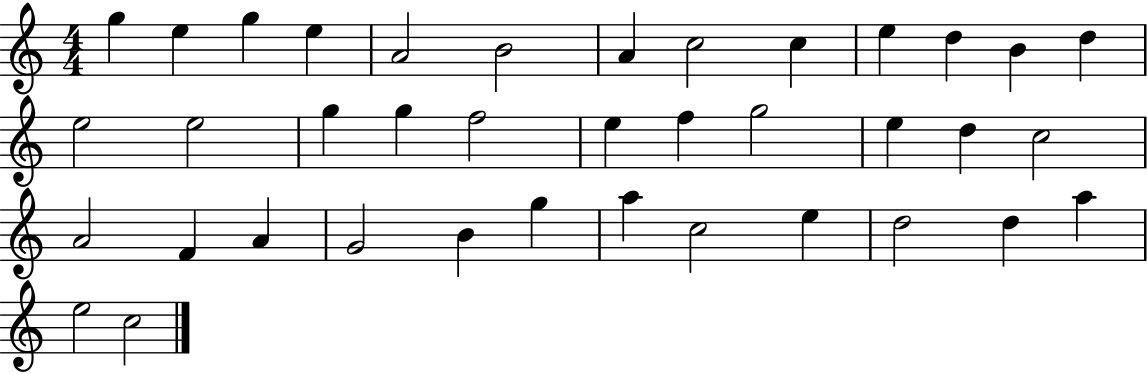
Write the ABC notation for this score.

X:1
T:
M:4/4
L:1/8
K:C
g2 e2 g2 e2 | A4 B4 | A2 c4 c2 | e2 d2 B2 d2 |
e4 e4 | g2 g2 f4 | e2 f2 g4 | e2 d2 c4 |
A4 F2 A2 | G4 B2 g2 | a2 c4 e2 | d4 d2 a2 |
e4 c4 |]